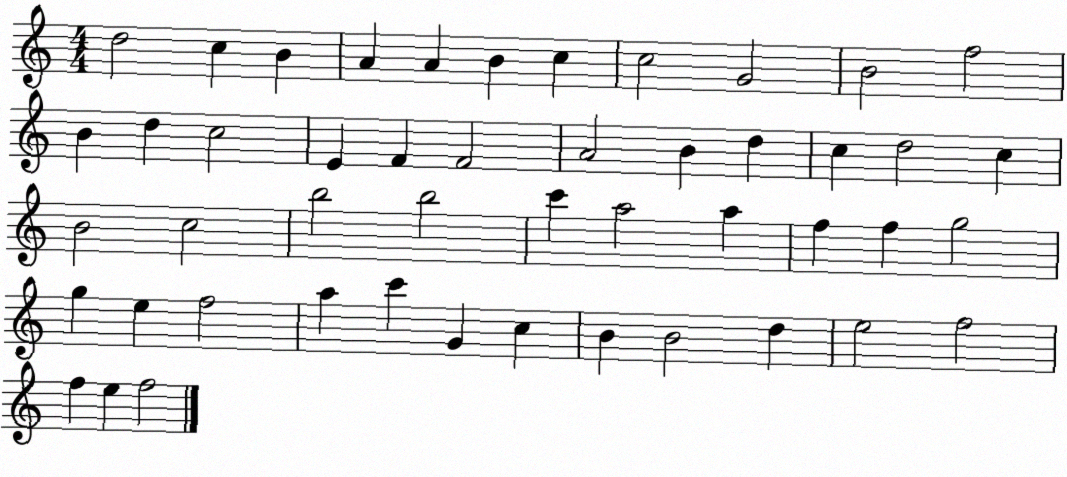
X:1
T:
M:4/4
L:1/8
K:C
d4 c2 B2 | A2 A2 B2 c2 | c4 G4 | B4 f4 |
B2 d2 c4 | E2 F2 F4 | A4 B2 d2 | c2 d4 c2 |
B4 c4 | b4 b4 | c'2 a4 a2 | f2 f2 g4 |
g2 e2 f4 | a2 c'2 G2 c2 | B2 B4 d2 | e4 f4 |
f2 e2 f4 |]